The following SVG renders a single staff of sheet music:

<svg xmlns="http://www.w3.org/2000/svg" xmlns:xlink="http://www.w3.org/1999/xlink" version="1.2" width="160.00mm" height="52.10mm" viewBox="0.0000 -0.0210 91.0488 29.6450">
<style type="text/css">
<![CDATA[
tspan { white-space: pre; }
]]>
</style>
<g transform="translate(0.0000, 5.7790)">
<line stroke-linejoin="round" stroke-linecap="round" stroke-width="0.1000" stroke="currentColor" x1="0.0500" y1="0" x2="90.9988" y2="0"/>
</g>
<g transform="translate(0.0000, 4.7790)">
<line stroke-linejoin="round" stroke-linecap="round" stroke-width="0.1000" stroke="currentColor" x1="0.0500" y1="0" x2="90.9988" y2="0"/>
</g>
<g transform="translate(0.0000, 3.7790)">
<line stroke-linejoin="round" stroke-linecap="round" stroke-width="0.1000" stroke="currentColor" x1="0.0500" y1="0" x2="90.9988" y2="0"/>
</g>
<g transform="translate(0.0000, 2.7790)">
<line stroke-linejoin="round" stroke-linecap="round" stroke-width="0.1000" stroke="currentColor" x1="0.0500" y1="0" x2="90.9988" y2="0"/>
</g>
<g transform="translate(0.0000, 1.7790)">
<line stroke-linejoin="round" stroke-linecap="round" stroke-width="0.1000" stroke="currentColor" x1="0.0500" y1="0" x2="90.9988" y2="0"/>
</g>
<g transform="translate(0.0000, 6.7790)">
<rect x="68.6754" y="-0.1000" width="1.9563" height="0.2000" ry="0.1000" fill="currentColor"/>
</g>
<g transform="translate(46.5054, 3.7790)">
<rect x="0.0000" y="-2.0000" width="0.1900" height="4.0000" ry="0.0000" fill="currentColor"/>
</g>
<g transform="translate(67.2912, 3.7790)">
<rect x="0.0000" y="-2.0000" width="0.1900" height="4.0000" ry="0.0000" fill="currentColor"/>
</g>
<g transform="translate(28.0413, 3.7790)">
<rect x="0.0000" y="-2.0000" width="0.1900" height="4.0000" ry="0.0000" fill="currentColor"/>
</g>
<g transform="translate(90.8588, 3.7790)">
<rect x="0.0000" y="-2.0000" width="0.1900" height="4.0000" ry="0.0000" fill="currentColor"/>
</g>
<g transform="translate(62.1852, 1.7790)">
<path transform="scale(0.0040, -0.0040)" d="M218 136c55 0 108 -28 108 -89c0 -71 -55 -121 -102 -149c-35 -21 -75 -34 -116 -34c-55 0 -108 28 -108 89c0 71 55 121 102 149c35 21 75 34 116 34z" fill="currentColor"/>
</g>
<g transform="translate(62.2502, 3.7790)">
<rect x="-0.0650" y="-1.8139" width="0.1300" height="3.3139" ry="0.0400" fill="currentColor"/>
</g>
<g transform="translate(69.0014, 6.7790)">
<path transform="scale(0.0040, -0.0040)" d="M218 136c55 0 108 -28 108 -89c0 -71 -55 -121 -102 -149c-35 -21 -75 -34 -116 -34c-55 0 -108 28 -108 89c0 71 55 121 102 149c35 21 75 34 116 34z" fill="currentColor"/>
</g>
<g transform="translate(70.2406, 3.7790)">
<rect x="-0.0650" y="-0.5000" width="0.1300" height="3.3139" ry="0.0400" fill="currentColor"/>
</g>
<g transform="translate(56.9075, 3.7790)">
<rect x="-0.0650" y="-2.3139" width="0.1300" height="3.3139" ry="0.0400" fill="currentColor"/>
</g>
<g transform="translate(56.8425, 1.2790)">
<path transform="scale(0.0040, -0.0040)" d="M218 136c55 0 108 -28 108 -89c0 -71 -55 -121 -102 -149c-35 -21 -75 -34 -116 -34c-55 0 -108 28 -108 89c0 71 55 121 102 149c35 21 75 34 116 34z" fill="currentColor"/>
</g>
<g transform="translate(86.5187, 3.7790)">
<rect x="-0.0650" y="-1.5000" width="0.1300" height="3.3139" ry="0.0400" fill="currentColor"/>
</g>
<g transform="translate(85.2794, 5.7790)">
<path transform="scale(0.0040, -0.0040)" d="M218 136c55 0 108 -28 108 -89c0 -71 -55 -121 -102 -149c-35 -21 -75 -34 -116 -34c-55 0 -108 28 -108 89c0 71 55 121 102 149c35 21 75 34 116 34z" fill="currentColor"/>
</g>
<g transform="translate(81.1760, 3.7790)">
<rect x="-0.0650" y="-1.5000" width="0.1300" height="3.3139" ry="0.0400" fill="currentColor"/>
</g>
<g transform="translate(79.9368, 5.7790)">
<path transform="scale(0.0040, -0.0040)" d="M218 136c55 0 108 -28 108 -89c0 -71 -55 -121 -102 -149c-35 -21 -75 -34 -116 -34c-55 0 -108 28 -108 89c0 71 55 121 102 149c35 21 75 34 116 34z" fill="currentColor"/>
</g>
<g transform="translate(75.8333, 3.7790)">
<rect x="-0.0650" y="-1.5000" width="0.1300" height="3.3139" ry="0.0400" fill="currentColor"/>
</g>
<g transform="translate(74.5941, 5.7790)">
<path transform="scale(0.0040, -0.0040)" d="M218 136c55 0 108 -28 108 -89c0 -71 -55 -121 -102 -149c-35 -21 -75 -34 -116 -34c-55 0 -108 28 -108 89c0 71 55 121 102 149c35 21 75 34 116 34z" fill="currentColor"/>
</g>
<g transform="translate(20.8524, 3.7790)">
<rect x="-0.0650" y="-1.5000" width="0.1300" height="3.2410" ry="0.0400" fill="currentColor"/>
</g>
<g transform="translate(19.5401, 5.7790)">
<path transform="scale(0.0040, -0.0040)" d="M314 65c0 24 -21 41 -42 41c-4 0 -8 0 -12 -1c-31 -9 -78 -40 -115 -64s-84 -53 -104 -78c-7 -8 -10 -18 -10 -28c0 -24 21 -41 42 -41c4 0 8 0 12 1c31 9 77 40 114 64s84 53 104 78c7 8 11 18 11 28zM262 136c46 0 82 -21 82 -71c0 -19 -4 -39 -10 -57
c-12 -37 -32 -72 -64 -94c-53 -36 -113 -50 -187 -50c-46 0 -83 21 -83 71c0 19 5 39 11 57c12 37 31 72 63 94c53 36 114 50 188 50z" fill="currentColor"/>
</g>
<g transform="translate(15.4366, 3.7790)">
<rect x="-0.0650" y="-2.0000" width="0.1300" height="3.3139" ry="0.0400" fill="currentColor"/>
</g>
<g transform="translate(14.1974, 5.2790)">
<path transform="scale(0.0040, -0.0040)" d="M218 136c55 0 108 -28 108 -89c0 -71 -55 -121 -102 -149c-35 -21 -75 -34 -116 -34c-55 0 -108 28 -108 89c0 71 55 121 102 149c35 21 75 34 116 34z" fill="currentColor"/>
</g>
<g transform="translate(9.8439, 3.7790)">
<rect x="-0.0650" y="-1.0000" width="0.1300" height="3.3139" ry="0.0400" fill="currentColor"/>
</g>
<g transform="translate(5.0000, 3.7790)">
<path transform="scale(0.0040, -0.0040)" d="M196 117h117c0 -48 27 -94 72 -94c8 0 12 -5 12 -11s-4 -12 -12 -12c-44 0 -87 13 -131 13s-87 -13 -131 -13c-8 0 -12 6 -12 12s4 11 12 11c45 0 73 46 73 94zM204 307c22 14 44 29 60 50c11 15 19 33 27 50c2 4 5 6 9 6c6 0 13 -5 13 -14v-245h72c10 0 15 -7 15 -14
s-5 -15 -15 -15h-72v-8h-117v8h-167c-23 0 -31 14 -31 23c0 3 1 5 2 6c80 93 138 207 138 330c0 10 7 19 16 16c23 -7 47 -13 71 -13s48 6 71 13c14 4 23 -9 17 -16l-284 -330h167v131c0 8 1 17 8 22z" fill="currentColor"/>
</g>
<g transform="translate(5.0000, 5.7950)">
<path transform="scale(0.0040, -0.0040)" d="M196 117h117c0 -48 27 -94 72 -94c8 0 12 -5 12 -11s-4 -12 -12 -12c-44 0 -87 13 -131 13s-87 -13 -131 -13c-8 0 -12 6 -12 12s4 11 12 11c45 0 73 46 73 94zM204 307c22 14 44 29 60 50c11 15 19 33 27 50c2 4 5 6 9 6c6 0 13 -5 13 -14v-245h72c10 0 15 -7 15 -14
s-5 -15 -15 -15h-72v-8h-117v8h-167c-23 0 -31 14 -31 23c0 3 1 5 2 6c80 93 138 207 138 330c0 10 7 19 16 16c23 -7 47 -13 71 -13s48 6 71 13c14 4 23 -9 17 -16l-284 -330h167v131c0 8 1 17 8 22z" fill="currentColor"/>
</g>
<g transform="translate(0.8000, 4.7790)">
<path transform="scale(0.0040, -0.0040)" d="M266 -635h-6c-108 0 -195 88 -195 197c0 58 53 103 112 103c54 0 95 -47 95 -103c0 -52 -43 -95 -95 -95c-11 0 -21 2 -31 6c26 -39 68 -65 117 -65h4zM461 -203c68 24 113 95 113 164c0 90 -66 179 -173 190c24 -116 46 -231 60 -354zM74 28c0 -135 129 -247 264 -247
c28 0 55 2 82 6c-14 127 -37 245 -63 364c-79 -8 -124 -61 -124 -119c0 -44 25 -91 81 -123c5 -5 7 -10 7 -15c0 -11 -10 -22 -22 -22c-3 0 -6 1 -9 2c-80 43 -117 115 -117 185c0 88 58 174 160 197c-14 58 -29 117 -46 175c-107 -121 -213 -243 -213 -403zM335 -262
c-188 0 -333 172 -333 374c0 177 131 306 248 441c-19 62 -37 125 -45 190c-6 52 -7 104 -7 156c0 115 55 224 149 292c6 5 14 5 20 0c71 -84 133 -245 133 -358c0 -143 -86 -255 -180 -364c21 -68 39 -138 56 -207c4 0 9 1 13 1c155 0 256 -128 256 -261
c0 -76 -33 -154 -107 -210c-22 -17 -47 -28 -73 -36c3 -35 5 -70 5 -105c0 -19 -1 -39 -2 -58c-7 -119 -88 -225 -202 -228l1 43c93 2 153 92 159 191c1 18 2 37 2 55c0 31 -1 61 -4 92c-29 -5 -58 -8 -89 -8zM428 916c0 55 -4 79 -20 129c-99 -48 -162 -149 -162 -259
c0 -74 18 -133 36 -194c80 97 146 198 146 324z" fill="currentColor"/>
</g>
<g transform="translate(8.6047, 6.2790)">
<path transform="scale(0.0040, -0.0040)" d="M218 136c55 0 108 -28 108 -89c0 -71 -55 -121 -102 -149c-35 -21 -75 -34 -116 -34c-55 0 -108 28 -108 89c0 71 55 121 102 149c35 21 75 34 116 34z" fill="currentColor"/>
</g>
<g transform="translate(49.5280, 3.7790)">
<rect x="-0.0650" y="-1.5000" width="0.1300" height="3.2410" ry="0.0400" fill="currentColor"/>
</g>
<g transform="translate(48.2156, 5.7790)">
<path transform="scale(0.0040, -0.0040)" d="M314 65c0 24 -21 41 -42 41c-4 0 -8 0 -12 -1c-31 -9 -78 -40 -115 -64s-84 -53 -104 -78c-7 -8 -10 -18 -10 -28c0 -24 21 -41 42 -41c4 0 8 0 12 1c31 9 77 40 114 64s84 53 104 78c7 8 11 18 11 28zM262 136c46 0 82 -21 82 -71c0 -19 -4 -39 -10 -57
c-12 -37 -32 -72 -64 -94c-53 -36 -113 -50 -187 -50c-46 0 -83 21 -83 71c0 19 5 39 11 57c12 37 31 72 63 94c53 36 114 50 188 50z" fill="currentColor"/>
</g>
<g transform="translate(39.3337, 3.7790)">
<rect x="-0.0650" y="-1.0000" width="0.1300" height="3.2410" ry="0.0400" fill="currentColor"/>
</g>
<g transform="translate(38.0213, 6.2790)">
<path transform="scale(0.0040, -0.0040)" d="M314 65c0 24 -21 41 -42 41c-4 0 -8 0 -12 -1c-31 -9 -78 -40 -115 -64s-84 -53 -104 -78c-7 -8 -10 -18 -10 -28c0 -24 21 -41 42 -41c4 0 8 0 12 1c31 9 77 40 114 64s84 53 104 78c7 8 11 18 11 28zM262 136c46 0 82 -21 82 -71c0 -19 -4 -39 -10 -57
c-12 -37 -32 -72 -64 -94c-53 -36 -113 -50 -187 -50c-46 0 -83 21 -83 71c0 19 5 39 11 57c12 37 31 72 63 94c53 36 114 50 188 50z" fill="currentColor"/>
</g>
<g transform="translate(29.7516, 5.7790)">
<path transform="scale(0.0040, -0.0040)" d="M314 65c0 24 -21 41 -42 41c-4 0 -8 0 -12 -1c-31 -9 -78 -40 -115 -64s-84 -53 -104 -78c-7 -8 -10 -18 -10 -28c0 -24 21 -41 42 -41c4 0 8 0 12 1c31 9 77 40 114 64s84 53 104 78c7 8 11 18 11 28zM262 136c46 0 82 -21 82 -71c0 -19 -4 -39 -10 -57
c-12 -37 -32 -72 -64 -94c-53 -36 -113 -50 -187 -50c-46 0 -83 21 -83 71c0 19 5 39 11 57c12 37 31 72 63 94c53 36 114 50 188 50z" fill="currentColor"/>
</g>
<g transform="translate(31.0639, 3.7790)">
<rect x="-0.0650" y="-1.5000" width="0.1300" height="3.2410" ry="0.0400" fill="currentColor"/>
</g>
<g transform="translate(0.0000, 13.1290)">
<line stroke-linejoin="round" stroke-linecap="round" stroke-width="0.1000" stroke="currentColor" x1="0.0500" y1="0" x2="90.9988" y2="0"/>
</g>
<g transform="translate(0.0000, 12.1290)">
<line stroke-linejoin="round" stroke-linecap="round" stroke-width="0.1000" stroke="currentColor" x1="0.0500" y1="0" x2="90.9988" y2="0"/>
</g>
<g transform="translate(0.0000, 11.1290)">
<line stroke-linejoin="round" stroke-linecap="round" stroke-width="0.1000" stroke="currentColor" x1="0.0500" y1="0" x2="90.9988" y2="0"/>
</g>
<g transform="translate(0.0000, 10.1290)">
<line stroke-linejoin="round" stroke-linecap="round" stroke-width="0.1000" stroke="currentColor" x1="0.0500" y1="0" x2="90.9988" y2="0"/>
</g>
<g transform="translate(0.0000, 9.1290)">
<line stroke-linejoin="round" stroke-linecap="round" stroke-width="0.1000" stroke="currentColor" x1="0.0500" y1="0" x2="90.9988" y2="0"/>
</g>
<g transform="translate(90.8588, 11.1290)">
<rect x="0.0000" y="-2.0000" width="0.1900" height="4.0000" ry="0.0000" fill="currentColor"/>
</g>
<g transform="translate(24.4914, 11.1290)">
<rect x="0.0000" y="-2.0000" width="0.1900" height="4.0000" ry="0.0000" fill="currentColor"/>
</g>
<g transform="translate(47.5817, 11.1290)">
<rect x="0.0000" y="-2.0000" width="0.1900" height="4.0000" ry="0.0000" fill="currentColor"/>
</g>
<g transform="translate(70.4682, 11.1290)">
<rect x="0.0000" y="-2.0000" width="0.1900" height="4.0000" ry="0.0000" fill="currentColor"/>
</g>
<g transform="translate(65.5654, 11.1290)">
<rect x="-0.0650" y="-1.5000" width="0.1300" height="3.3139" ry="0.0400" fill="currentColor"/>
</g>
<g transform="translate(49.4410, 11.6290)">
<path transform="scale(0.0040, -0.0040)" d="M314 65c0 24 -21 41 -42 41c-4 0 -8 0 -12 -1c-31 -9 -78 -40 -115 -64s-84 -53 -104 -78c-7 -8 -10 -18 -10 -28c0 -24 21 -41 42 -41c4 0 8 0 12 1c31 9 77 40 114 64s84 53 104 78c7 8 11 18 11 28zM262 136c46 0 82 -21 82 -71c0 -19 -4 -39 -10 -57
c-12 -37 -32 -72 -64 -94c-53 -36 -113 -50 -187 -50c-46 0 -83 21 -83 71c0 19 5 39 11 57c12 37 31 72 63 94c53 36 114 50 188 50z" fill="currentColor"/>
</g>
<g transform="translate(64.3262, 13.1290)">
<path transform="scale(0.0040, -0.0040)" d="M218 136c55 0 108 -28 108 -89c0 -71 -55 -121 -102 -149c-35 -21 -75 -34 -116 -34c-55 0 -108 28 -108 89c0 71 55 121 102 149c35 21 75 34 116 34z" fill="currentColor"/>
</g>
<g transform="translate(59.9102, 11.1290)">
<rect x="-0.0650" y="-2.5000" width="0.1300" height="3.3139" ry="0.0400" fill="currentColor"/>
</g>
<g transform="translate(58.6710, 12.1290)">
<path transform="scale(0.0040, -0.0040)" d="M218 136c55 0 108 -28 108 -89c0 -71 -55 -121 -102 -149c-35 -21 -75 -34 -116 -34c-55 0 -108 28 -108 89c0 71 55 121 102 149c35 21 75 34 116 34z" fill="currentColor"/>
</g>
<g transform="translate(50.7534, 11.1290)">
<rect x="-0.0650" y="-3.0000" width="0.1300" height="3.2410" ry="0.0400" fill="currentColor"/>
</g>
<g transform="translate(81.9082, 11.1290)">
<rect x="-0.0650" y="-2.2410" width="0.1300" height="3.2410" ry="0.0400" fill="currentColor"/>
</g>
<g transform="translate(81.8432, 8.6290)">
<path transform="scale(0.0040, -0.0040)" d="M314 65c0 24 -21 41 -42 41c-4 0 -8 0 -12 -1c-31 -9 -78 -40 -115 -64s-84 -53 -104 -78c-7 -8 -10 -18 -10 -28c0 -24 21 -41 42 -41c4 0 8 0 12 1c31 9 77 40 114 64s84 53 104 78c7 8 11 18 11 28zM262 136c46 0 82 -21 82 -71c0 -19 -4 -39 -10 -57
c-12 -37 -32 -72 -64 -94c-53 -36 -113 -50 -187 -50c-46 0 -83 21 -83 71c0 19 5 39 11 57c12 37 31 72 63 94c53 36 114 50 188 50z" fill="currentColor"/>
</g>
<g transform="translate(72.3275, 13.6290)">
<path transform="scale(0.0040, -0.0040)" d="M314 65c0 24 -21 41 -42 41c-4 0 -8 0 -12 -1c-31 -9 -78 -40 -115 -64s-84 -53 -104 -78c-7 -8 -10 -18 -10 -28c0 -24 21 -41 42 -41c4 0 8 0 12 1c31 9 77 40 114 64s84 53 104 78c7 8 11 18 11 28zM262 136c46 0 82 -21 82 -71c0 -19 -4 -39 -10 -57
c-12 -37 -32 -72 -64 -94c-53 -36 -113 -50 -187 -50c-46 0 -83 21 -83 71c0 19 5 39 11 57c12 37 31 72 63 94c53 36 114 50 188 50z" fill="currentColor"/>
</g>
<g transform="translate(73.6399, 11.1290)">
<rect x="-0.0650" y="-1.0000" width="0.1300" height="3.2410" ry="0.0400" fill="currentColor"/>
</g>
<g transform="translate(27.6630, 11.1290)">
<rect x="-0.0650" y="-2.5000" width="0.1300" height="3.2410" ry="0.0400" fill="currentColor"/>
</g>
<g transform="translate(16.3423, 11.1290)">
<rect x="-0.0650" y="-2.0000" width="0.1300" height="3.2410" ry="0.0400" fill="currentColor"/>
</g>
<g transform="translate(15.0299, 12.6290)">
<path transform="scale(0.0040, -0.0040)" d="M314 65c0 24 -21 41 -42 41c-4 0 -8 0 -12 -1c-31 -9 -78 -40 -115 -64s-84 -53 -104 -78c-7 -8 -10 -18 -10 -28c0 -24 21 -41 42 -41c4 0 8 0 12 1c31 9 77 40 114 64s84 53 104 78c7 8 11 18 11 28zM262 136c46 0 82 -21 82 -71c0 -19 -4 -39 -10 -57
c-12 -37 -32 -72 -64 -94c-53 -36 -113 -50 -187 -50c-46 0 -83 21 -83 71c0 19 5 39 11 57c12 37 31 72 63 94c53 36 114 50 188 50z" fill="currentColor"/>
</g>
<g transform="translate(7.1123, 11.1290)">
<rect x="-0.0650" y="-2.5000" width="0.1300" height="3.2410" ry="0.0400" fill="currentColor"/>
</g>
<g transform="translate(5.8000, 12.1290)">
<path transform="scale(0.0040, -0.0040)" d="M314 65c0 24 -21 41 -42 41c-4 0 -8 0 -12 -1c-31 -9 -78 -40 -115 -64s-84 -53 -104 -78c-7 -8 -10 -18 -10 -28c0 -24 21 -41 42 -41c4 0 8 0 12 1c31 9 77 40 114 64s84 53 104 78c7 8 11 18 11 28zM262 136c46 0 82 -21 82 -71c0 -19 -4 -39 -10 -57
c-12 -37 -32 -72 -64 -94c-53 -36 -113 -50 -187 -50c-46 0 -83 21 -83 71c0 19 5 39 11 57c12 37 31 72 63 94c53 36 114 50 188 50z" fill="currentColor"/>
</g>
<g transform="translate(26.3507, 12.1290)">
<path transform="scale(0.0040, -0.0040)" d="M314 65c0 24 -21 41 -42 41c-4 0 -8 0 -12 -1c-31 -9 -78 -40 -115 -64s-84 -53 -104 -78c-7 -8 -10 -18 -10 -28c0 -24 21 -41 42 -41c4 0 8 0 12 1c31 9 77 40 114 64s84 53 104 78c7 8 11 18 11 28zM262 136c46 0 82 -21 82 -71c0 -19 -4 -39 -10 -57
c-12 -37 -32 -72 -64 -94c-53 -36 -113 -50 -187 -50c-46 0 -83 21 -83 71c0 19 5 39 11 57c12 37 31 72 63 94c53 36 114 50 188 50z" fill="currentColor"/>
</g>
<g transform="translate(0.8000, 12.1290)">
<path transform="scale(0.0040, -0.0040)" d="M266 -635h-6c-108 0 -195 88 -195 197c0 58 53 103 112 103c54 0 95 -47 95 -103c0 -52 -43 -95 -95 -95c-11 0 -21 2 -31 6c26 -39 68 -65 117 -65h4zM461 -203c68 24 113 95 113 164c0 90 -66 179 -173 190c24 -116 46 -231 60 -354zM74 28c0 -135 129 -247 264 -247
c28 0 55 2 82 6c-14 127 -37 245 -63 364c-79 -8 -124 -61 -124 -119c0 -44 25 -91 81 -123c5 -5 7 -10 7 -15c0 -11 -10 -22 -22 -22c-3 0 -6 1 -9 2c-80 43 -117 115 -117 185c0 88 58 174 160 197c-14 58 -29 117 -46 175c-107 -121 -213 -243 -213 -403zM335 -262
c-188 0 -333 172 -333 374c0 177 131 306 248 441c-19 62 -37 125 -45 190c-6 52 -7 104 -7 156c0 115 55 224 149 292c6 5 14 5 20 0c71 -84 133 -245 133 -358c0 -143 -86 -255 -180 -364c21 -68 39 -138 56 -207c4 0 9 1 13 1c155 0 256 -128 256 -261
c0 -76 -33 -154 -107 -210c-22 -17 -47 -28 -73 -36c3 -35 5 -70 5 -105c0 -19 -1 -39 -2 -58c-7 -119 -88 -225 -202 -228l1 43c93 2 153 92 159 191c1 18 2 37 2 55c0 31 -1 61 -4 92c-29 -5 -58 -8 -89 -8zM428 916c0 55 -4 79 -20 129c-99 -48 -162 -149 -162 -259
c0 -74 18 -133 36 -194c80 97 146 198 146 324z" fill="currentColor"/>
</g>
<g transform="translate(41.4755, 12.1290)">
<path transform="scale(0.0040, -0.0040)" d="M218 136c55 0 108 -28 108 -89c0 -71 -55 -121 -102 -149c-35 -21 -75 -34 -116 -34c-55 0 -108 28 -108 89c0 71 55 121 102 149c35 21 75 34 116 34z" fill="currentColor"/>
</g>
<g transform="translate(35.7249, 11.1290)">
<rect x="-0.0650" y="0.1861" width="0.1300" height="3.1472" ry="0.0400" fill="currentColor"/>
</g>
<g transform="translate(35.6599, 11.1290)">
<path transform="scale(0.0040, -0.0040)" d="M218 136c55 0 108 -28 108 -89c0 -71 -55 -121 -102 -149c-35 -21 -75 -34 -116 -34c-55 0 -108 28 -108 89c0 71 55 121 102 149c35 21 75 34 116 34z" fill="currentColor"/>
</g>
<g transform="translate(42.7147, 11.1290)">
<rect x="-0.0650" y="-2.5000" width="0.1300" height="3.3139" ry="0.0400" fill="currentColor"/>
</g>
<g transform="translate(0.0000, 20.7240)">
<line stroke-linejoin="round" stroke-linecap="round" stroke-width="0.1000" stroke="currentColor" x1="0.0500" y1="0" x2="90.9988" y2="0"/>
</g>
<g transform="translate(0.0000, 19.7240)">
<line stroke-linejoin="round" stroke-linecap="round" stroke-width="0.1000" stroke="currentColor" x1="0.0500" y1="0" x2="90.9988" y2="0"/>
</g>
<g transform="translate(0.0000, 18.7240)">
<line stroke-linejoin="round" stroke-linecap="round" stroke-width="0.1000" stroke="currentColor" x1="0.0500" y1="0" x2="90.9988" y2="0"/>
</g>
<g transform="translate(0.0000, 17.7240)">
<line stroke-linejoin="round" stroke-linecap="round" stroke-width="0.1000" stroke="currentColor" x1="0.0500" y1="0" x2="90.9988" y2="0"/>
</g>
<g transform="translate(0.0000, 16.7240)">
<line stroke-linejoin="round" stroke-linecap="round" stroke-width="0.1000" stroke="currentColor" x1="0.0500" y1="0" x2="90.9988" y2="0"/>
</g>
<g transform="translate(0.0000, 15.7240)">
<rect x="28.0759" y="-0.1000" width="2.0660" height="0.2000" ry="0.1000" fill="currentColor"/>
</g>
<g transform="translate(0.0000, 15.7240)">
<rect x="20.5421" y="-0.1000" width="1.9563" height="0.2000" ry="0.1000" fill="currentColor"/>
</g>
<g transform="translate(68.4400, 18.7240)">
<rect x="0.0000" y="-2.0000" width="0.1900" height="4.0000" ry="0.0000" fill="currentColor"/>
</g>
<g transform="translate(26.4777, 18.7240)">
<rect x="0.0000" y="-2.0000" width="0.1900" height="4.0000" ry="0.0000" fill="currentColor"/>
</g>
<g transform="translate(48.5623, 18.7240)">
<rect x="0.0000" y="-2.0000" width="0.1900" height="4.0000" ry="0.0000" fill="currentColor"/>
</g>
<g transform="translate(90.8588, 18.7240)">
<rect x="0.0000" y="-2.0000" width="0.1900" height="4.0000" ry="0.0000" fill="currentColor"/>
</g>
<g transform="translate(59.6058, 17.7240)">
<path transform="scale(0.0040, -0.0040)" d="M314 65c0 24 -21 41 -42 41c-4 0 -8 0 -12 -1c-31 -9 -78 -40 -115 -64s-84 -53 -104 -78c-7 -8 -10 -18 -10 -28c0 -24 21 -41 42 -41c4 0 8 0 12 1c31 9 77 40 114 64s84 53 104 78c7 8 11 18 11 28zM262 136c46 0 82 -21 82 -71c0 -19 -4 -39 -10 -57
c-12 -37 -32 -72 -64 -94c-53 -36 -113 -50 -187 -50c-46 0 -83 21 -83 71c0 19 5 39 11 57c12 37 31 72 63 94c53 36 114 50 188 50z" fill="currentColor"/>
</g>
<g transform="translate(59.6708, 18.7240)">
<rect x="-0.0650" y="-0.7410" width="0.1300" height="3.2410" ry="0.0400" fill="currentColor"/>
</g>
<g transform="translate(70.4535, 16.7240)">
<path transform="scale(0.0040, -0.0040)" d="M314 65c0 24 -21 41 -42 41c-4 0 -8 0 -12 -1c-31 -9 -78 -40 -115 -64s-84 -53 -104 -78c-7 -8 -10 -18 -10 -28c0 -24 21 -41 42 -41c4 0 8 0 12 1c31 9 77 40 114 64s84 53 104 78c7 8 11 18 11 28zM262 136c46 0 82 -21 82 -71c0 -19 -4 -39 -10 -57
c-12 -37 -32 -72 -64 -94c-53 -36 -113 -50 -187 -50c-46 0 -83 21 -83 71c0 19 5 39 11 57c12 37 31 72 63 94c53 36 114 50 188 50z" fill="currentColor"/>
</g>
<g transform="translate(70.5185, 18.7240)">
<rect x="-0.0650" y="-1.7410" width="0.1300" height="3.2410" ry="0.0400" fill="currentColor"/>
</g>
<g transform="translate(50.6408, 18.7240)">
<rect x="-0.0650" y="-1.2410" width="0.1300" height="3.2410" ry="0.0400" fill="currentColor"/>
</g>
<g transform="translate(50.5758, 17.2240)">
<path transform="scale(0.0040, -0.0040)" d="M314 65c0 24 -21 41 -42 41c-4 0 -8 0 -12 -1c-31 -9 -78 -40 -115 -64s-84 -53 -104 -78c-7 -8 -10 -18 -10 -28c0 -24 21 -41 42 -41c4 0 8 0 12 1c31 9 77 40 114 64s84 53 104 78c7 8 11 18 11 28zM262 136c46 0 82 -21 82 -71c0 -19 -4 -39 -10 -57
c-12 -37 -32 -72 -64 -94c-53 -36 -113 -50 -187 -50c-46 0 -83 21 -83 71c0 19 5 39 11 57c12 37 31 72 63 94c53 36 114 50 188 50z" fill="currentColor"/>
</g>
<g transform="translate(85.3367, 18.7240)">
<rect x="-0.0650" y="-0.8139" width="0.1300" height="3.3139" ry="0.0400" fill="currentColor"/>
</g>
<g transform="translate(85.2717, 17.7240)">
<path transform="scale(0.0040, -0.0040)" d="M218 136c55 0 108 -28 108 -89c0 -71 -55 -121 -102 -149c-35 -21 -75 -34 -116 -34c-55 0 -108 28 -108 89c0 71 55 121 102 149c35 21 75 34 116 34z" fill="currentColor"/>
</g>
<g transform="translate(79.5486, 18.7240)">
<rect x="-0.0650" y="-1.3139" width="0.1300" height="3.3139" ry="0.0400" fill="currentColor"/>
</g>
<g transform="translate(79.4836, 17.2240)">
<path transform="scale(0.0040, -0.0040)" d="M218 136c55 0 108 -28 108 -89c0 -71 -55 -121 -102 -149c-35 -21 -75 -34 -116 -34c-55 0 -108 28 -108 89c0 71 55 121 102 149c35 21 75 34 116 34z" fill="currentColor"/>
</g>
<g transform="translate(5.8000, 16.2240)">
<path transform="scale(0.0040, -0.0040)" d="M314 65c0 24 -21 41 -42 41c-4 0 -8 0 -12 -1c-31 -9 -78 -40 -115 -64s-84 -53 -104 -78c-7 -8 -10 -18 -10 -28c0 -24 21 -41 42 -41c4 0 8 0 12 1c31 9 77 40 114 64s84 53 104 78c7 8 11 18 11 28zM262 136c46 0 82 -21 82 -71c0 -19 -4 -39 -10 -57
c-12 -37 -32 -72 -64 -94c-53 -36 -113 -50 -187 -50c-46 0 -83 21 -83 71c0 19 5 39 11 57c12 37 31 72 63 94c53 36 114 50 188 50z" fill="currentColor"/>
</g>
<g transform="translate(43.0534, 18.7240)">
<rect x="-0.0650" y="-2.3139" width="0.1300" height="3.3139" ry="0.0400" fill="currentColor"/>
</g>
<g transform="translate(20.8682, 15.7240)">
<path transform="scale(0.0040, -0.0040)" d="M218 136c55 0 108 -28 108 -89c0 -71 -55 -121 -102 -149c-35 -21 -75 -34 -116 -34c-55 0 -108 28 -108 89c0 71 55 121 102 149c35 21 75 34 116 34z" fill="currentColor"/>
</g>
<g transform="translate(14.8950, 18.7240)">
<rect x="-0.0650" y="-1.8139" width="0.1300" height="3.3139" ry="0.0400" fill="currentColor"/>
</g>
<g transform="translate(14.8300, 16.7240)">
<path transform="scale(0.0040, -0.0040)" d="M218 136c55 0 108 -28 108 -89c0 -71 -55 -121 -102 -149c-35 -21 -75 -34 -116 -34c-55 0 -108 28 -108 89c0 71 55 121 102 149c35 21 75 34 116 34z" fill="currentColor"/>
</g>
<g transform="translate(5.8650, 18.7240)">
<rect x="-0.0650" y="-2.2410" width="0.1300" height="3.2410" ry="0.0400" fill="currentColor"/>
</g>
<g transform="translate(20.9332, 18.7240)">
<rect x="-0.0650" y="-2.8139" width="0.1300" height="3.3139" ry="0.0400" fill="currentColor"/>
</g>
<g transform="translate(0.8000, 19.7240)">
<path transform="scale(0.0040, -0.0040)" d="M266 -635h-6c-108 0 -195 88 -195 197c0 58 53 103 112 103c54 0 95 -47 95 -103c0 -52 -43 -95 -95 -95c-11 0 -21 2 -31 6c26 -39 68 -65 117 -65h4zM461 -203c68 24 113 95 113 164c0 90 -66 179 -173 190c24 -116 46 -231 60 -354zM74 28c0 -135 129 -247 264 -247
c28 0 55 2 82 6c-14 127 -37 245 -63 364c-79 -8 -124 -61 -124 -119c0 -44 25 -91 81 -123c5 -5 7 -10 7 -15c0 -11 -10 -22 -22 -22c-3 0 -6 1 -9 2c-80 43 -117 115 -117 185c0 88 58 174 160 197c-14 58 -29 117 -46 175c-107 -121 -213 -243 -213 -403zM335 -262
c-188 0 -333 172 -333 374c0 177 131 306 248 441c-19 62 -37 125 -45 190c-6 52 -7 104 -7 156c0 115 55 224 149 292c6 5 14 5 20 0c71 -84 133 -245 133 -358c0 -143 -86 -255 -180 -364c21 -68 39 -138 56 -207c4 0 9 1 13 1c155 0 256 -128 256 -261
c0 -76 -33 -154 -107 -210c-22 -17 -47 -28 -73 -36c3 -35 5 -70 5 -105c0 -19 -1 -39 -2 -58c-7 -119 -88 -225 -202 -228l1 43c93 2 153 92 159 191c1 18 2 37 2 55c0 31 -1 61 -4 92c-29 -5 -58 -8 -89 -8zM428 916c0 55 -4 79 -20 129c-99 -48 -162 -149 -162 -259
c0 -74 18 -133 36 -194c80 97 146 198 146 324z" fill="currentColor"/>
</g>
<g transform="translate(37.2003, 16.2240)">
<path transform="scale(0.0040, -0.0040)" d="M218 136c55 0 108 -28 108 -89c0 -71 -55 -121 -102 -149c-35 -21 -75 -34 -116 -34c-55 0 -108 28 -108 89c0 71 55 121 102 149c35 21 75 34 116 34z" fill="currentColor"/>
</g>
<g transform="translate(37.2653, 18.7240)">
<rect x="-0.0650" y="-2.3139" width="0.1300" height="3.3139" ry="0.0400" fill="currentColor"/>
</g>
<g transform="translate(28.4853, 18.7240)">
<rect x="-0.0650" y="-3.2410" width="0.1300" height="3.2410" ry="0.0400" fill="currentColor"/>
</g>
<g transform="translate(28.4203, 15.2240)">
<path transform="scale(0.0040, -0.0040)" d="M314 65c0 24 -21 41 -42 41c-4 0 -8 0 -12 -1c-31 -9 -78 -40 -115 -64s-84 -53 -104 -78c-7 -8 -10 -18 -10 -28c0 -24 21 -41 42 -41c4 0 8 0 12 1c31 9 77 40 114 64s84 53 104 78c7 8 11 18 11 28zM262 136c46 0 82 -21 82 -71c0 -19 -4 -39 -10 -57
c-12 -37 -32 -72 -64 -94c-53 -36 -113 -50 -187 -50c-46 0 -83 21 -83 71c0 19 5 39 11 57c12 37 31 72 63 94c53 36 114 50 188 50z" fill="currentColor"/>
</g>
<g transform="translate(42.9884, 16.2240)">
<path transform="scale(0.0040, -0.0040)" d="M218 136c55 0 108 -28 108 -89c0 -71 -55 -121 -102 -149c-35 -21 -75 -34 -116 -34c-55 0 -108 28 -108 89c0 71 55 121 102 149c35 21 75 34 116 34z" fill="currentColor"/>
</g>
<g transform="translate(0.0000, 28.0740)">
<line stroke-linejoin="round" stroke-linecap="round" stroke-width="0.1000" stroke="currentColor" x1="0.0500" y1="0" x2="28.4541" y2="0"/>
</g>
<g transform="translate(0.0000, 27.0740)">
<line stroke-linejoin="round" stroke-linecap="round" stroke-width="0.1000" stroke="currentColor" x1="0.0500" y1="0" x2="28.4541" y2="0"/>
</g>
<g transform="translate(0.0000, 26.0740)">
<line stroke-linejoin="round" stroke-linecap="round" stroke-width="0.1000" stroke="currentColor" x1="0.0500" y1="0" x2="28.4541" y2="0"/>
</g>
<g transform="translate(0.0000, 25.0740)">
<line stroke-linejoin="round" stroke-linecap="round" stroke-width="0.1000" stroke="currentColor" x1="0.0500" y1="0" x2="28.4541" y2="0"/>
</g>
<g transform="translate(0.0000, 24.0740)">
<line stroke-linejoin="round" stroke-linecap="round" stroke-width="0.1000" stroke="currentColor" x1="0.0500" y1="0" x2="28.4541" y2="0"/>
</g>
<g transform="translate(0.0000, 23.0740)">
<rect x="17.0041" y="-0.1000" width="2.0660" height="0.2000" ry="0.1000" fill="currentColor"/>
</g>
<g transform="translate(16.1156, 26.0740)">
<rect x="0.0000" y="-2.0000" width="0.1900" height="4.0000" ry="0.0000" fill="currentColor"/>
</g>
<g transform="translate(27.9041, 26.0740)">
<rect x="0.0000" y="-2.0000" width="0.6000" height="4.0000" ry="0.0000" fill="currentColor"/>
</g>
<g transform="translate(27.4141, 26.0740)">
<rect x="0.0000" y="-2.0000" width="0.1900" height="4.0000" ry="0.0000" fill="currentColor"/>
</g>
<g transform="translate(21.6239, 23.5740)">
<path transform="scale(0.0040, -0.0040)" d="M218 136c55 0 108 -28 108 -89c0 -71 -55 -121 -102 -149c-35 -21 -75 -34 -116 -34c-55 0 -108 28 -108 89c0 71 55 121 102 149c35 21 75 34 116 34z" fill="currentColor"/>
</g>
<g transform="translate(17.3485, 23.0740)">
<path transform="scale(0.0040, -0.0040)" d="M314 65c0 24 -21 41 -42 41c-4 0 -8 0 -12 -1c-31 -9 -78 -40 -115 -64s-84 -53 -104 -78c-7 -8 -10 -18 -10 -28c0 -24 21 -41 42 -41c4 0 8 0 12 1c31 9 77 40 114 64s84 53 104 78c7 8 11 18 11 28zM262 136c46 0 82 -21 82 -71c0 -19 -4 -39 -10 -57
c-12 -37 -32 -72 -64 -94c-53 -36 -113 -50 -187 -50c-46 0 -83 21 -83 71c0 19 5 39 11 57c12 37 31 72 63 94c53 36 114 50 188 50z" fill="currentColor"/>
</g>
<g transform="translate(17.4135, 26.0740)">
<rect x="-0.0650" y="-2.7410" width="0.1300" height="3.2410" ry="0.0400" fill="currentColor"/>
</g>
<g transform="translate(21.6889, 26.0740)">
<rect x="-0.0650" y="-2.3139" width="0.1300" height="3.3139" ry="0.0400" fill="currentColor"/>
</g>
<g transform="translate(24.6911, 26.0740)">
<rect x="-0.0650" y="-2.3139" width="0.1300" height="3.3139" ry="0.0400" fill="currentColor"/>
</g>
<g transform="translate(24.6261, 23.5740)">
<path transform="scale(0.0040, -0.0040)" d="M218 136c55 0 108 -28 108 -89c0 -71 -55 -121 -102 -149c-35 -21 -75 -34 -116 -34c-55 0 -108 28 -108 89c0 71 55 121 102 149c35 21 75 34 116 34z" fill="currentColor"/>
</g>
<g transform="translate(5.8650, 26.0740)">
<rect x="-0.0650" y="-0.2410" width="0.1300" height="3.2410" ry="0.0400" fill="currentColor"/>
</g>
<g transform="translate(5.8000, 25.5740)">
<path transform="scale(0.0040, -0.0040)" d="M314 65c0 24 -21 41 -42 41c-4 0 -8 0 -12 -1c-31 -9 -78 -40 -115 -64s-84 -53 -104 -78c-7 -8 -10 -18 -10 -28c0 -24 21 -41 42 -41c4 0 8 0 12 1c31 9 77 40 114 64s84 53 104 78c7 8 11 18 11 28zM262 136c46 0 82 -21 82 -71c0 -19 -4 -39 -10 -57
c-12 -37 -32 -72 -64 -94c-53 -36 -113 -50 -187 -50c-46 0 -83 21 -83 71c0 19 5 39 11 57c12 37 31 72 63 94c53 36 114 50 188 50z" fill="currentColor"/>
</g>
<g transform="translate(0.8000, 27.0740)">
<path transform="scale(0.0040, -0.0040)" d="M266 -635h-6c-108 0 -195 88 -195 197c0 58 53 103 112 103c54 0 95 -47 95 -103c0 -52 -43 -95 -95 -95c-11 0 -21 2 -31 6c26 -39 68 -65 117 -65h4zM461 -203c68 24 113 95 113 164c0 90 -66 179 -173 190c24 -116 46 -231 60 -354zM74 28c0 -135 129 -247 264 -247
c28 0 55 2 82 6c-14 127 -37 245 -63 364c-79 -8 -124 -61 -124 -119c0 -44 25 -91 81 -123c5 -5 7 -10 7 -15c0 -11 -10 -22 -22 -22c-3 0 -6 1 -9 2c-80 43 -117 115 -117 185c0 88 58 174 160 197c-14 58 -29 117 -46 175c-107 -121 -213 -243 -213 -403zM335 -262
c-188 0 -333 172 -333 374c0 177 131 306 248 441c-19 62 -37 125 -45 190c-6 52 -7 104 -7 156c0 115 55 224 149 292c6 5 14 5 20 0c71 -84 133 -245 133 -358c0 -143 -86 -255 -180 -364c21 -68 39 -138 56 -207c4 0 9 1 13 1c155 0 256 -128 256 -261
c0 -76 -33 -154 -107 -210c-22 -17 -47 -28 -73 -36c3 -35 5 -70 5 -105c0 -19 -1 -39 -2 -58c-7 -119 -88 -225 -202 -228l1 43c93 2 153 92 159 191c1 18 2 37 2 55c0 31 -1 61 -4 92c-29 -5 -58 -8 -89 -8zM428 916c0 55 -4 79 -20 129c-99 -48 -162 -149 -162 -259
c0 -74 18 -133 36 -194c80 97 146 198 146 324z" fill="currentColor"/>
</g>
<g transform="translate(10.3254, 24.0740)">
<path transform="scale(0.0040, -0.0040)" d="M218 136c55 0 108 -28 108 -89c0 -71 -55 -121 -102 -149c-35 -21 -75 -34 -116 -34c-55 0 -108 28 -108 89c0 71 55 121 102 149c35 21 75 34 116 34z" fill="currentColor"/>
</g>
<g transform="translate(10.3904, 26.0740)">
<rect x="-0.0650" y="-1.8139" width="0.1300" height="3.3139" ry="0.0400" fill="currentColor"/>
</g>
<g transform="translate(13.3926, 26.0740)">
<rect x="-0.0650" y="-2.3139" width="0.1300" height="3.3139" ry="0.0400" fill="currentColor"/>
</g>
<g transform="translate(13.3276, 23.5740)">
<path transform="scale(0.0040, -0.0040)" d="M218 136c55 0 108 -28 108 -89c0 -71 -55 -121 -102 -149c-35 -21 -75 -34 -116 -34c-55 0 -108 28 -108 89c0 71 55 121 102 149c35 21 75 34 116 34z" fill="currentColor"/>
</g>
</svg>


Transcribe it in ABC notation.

X:1
T:
M:4/4
L:1/8
K:C
D2 F2 E4 | E4 D4 | E4 g2 f2 | C2 E2 E2 E2 |
G4 F4 | G4 B2 G2 | A4 G2 E2 | D4 g4 |
g4 f2 a2 | b4 g2 g2 | e4 d4 | f4 e2 d2 |
c4 f2 g2 | a4 g2 g2 |]